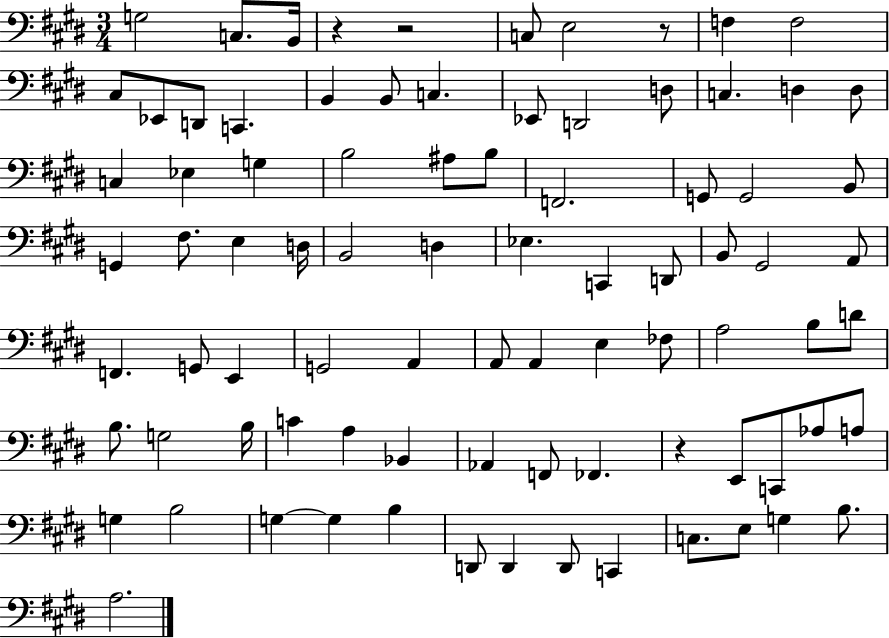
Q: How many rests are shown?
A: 4